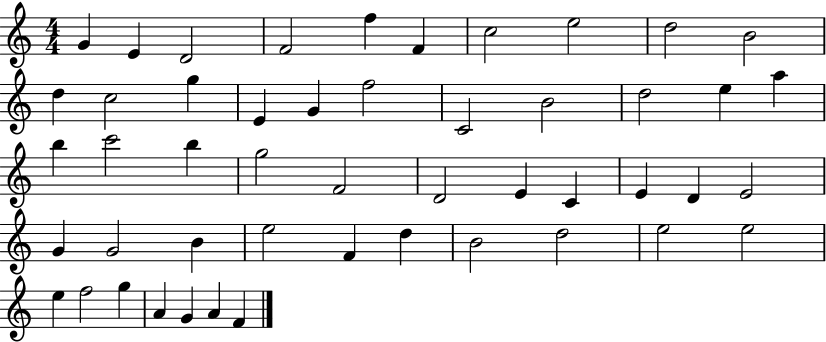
{
  \clef treble
  \numericTimeSignature
  \time 4/4
  \key c \major
  g'4 e'4 d'2 | f'2 f''4 f'4 | c''2 e''2 | d''2 b'2 | \break d''4 c''2 g''4 | e'4 g'4 f''2 | c'2 b'2 | d''2 e''4 a''4 | \break b''4 c'''2 b''4 | g''2 f'2 | d'2 e'4 c'4 | e'4 d'4 e'2 | \break g'4 g'2 b'4 | e''2 f'4 d''4 | b'2 d''2 | e''2 e''2 | \break e''4 f''2 g''4 | a'4 g'4 a'4 f'4 | \bar "|."
}